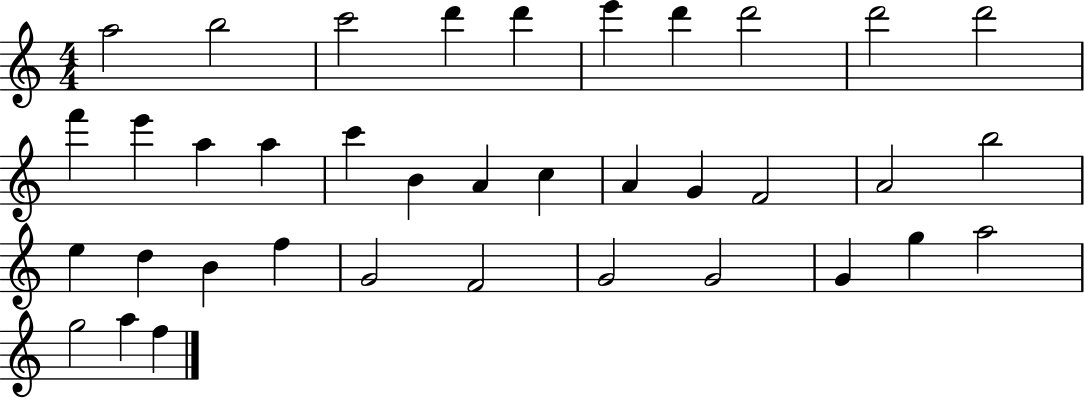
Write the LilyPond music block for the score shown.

{
  \clef treble
  \numericTimeSignature
  \time 4/4
  \key c \major
  a''2 b''2 | c'''2 d'''4 d'''4 | e'''4 d'''4 d'''2 | d'''2 d'''2 | \break f'''4 e'''4 a''4 a''4 | c'''4 b'4 a'4 c''4 | a'4 g'4 f'2 | a'2 b''2 | \break e''4 d''4 b'4 f''4 | g'2 f'2 | g'2 g'2 | g'4 g''4 a''2 | \break g''2 a''4 f''4 | \bar "|."
}